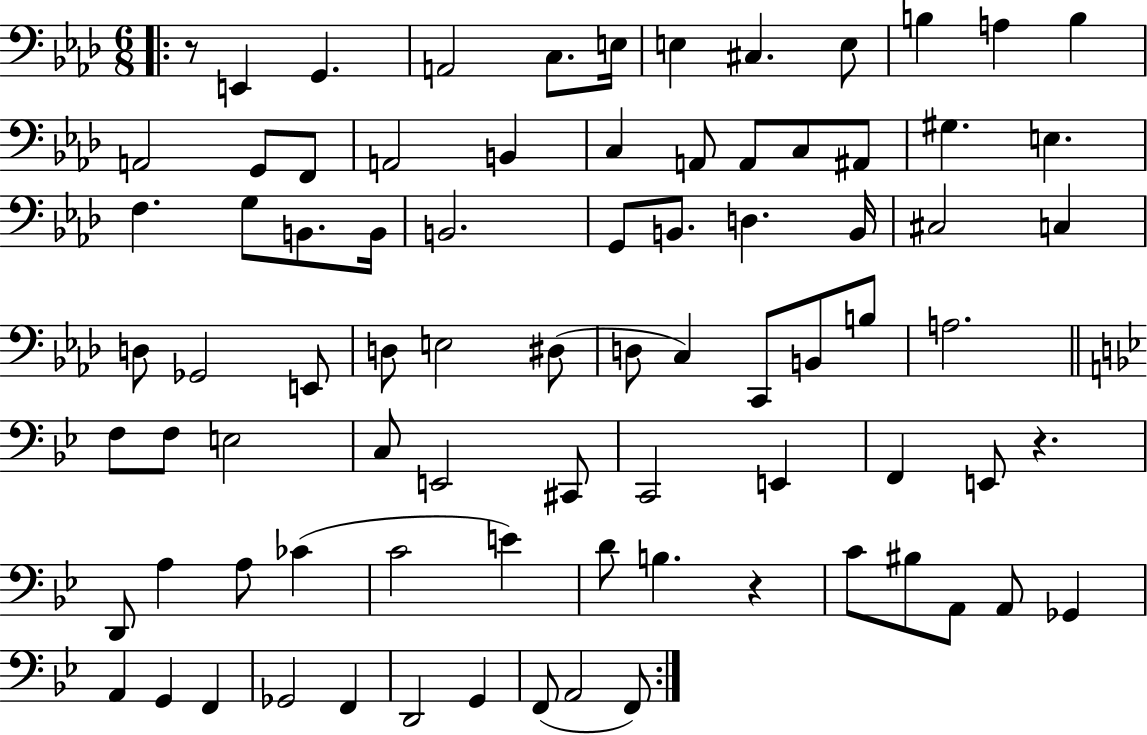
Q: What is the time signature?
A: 6/8